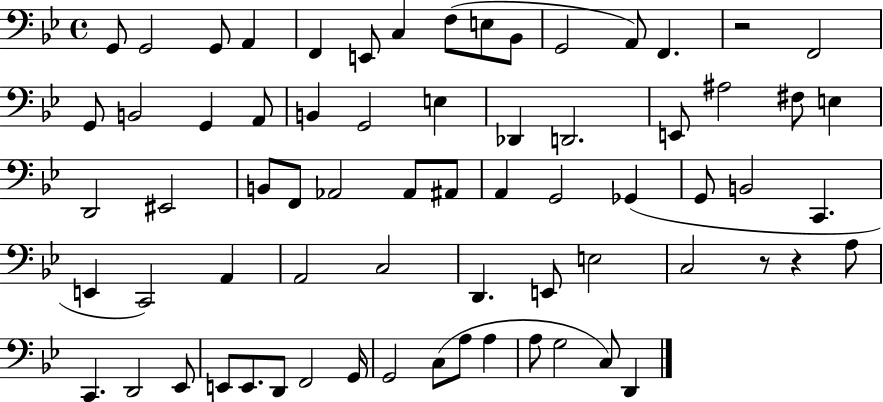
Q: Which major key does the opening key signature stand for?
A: Bb major